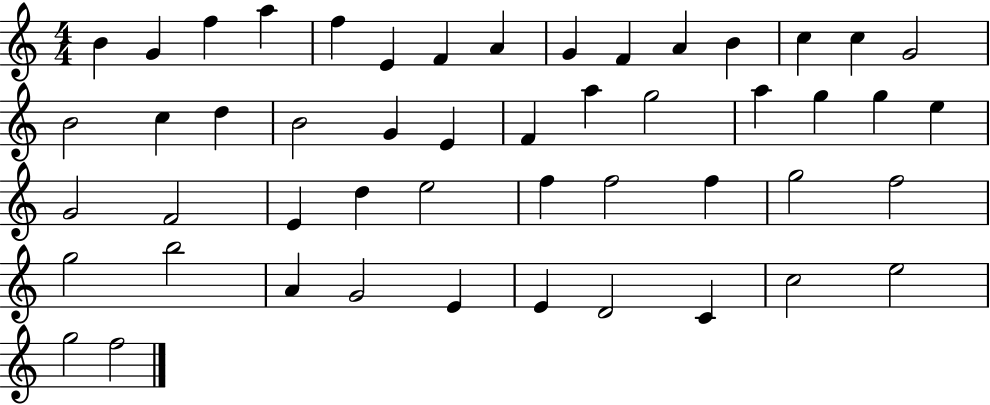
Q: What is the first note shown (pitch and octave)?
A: B4